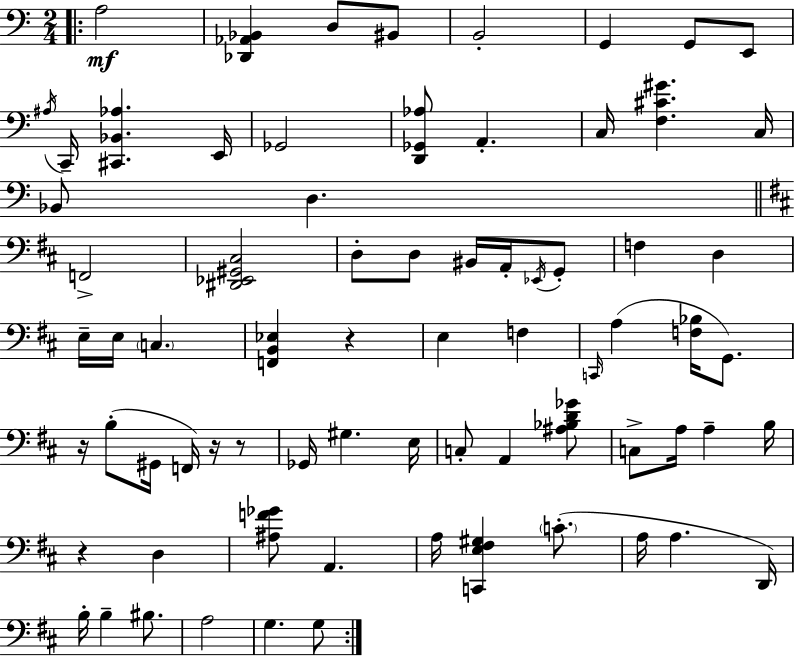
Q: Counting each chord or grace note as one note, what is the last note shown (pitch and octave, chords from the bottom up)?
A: G3